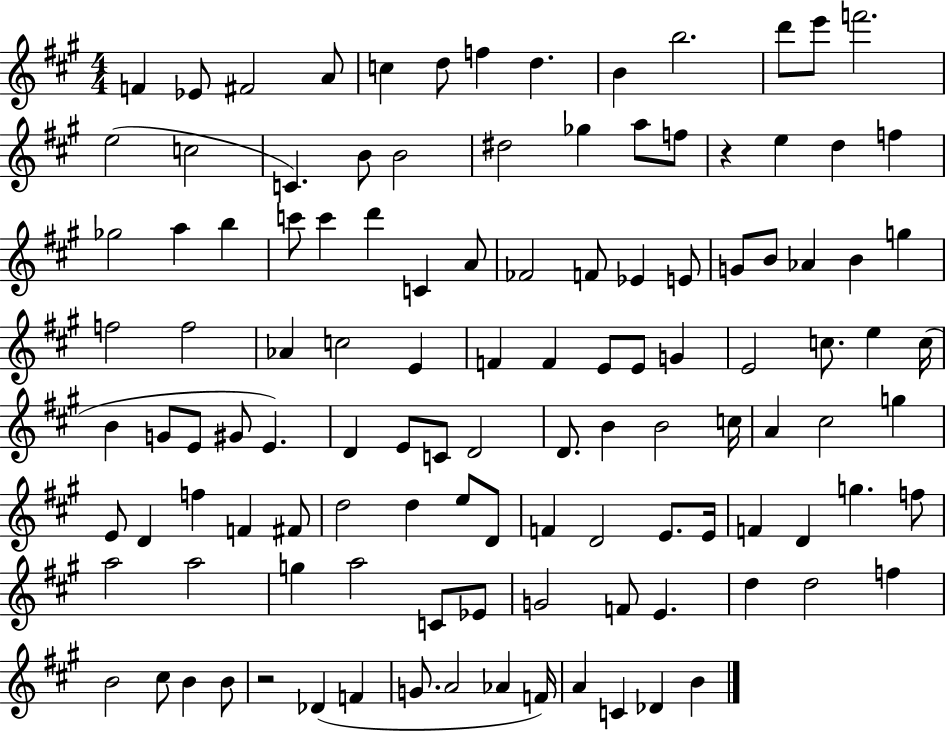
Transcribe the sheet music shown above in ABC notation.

X:1
T:
M:4/4
L:1/8
K:A
=F2 _E ^F4 A | =c2 d =f2 d3 | B2 b6 | d' e' =f'6 |
(e4 =c4 | =C3) B B4 | ^d4 _g2 a =f | z2 e2 d2 =f2 |
_g4 a2 b2 | =c' =c'2 d'2 =C2 A | _F4 =F _E2 =E | =G B _A2 B2 =g2 |
=f4 =f4 | _A2 =c4 E2 | =F2 =F2 E E =G2 | E4 =c3/2 e2 (=c/2 |
B2 =G E ^G E3) | D2 E =C D4 | D3/2 B2 B4 =c/2 | A2 c4 =g2 |
E D2 =f2 =F2 ^F | d4 d2 e D | =F2 D4 E3/2 E/2 | =F2 D2 =g3 =f |
a4 a4 | =g2 a4 =C _E | =G4 =F E3 | d2 d4 =f2 |
B4 c B2 B | z4 (_D2 =F2 | =G3/2 A4 _A2 =F/2) | A2 =C2 _D2 B2 |]